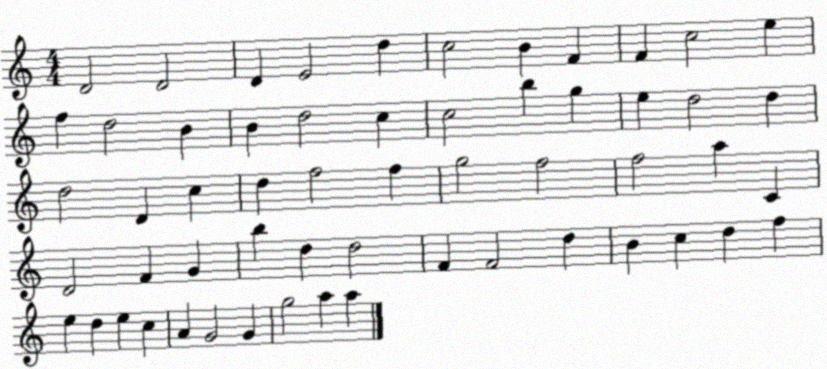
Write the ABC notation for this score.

X:1
T:
M:4/4
L:1/8
K:C
D4 D4 | D2 E4 d2 | c4 B2 F2 | F2 c4 e2 |
f2 d4 B2 | B2 d4 c2 | c4 b2 g2 | e2 d4 d2 |
d4 D2 c2 | d2 f4 f2 | g4 f4 | f4 a2 C2 |
D4 F2 G2 | b2 d2 d4 | F2 F4 d2 | B2 c2 d2 f2 |
e2 d2 e2 c2 | A2 G4 G2 | g4 a2 a2 |]